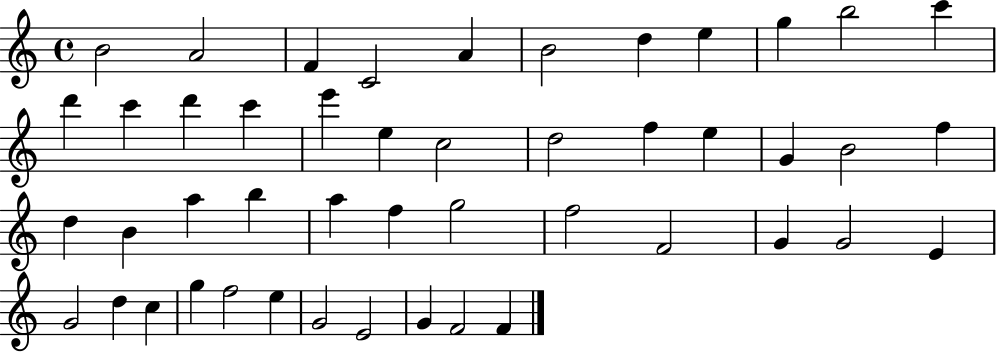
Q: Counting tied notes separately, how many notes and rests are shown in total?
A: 47